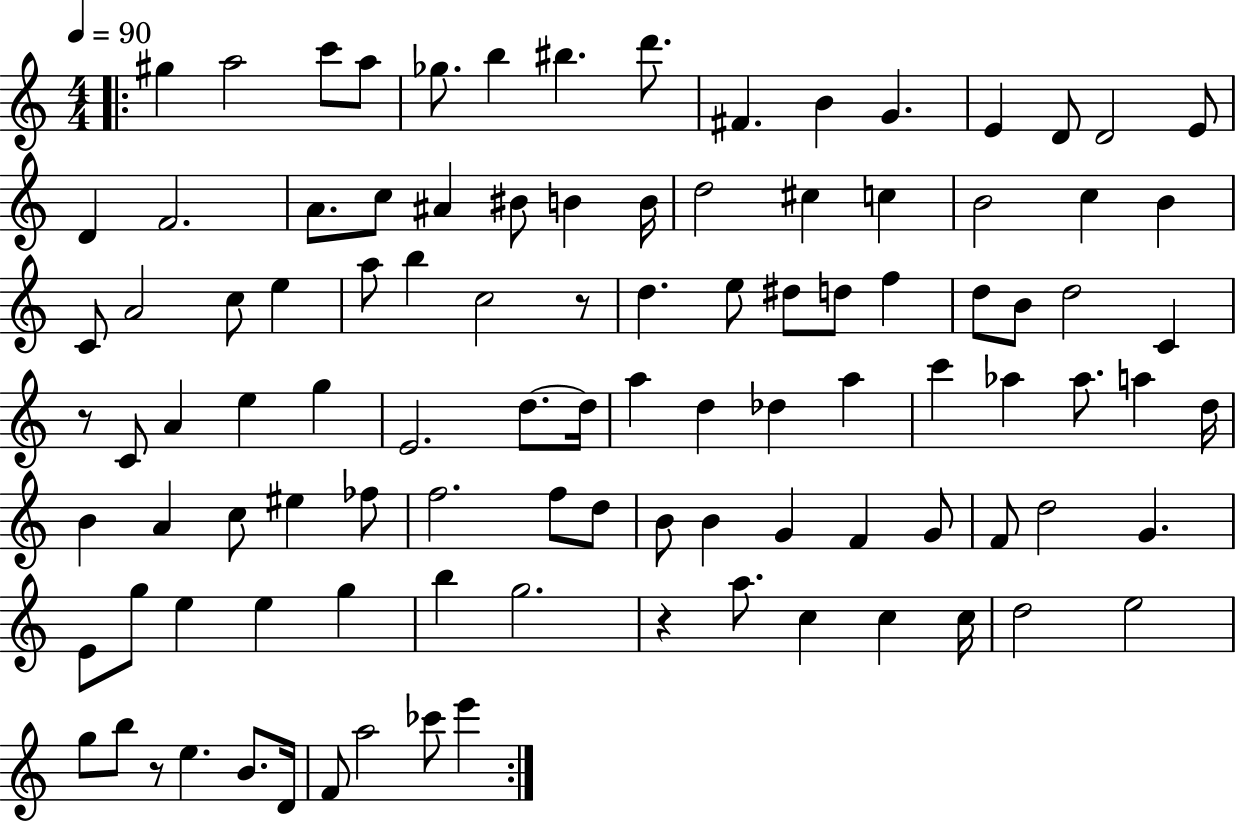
G#5/q A5/h C6/e A5/e Gb5/e. B5/q B#5/q. D6/e. F#4/q. B4/q G4/q. E4/q D4/e D4/h E4/e D4/q F4/h. A4/e. C5/e A#4/q B#4/e B4/q B4/s D5/h C#5/q C5/q B4/h C5/q B4/q C4/e A4/h C5/e E5/q A5/e B5/q C5/h R/e D5/q. E5/e D#5/e D5/e F5/q D5/e B4/e D5/h C4/q R/e C4/e A4/q E5/q G5/q E4/h. D5/e. D5/s A5/q D5/q Db5/q A5/q C6/q Ab5/q Ab5/e. A5/q D5/s B4/q A4/q C5/e E#5/q Fb5/e F5/h. F5/e D5/e B4/e B4/q G4/q F4/q G4/e F4/e D5/h G4/q. E4/e G5/e E5/q E5/q G5/q B5/q G5/h. R/q A5/e. C5/q C5/q C5/s D5/h E5/h G5/e B5/e R/e E5/q. B4/e. D4/s F4/e A5/h Cb6/e E6/q